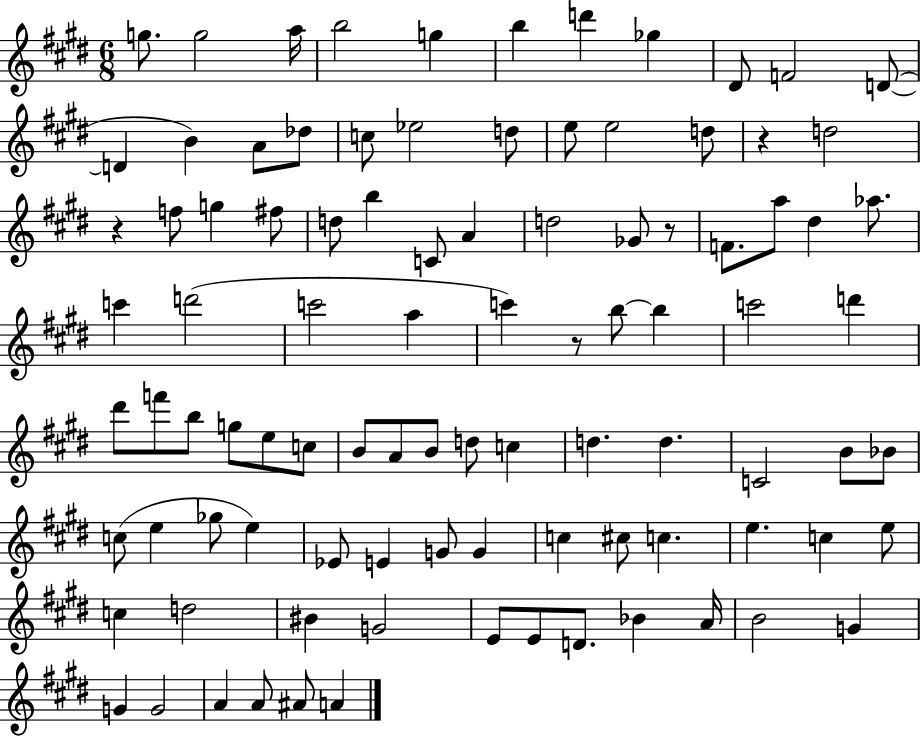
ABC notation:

X:1
T:
M:6/8
L:1/8
K:E
=g3/2 =g4 a/2 | b4 =g2 | b2 =d'2 _g2 | D =F4 (=D- |
=D2 B2) A _d | =c _e4 =d | e e4 =d | z2 =d4 |
z2 =f =g2 ^f | =d b2 =C A2 | =d4 _G z | =F3/2 a d2 _a3/2 |
=c'2 (=d'4 | =c'4 a2 | =c'2) z b- b2 | =c'4 =d'2 |
d' =f' b =g e =c | B A B =d =c2 | =d3 =d3 | =C4 B _B |
(=c e2 _g e2) | _E =E2 =G =G2 | =c2 ^c =c3 | e3 =c2 e |
=c2 =d4 | ^B2 =G4 | E E =D3/2 _B2 A/2 | B4 =G2 |
=G2 =G4 | A2 A ^A =A2 |]